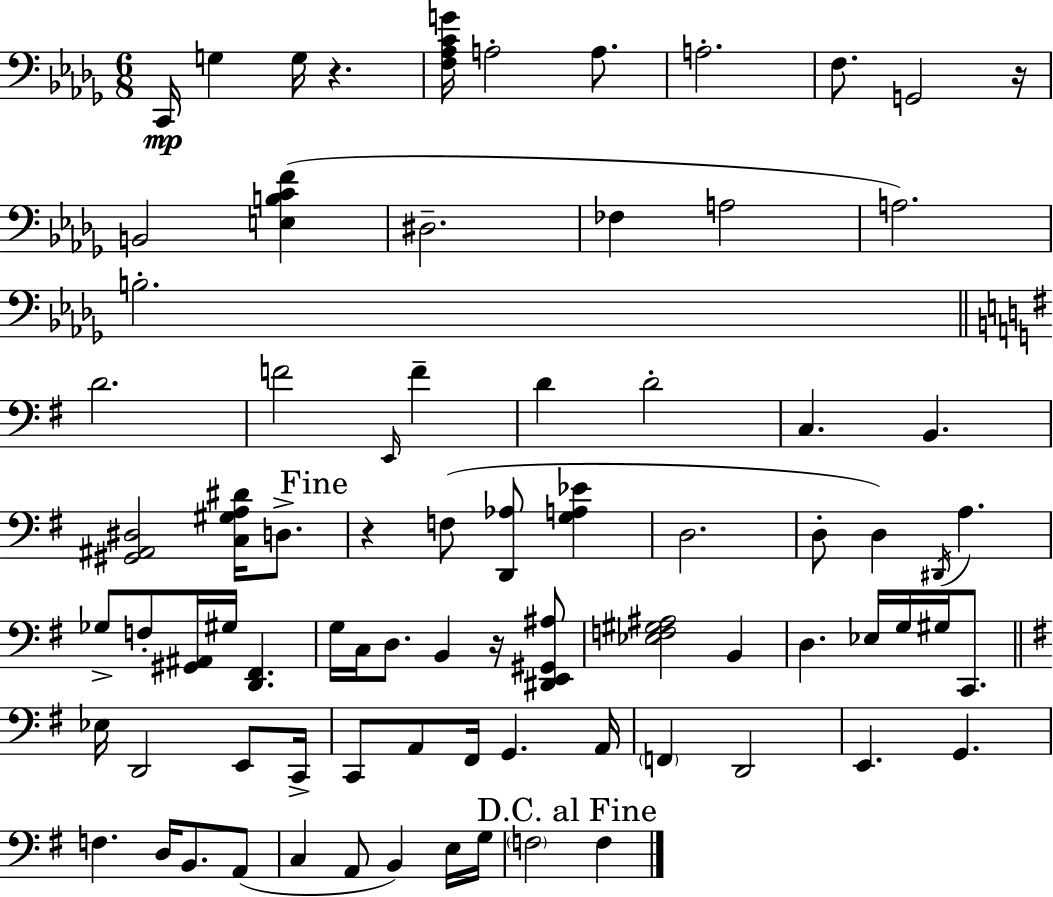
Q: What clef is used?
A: bass